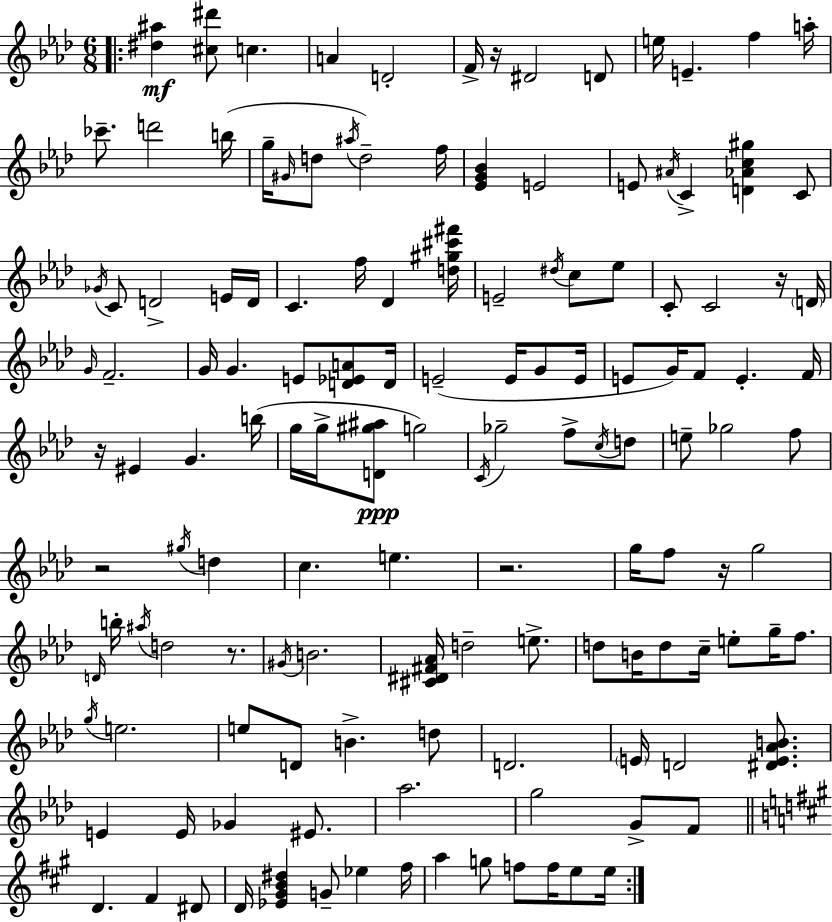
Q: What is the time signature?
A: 6/8